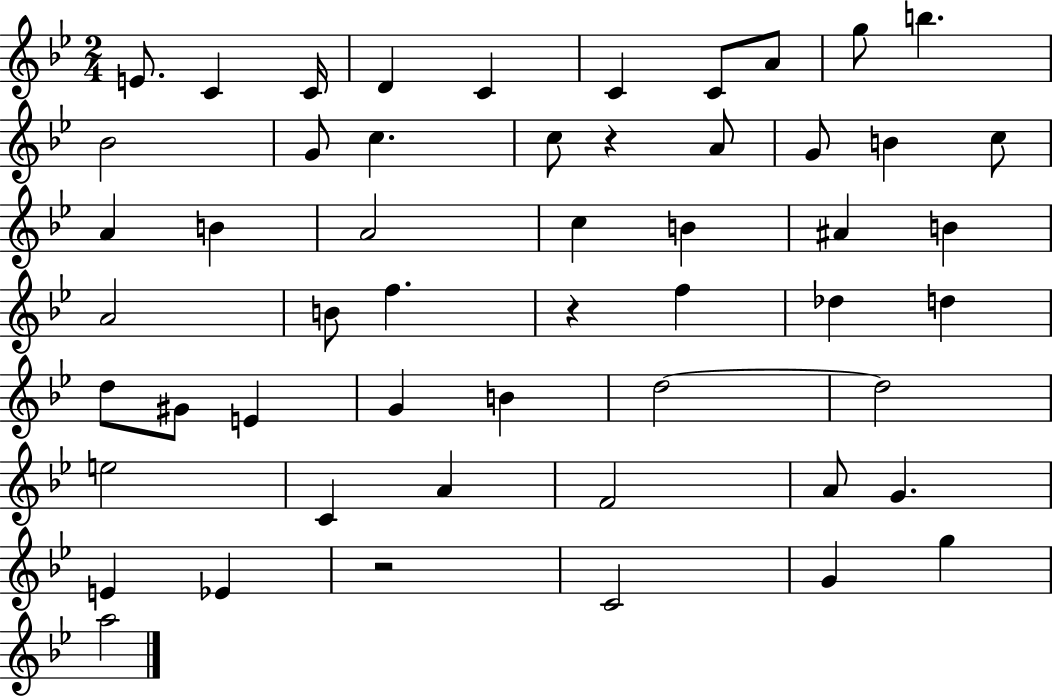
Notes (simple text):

E4/e. C4/q C4/s D4/q C4/q C4/q C4/e A4/e G5/e B5/q. Bb4/h G4/e C5/q. C5/e R/q A4/e G4/e B4/q C5/e A4/q B4/q A4/h C5/q B4/q A#4/q B4/q A4/h B4/e F5/q. R/q F5/q Db5/q D5/q D5/e G#4/e E4/q G4/q B4/q D5/h D5/h E5/h C4/q A4/q F4/h A4/e G4/q. E4/q Eb4/q R/h C4/h G4/q G5/q A5/h